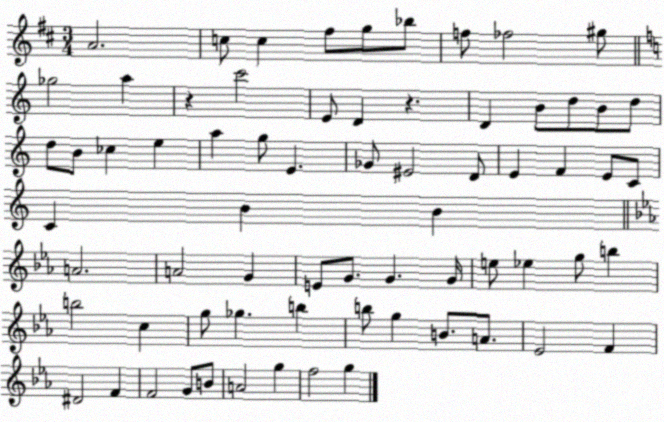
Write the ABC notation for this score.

X:1
T:
M:3/4
L:1/8
K:D
A6 | =c =c2 f g _b | =f _f4 ^g ||
K:C
_g4 a2 | z2 c'4 | E D2 z3 | D2 B d B d |
d B _c2 e2 | a2 g E3 | _G ^E4 D | E2 F2 E C |
C2 B2 B2 ||
K:Cm
=A6 | =A4 G2 | =E G3/2 G3 G/2 | =e _e2 g =b2 |
=b4 c2 | g _g3 =b2 | =b g2 =B3/2 =A3/2 | E4 F2 |
^D4 F2 | F4 G =B | =A4 g2 | f4 g2 |]